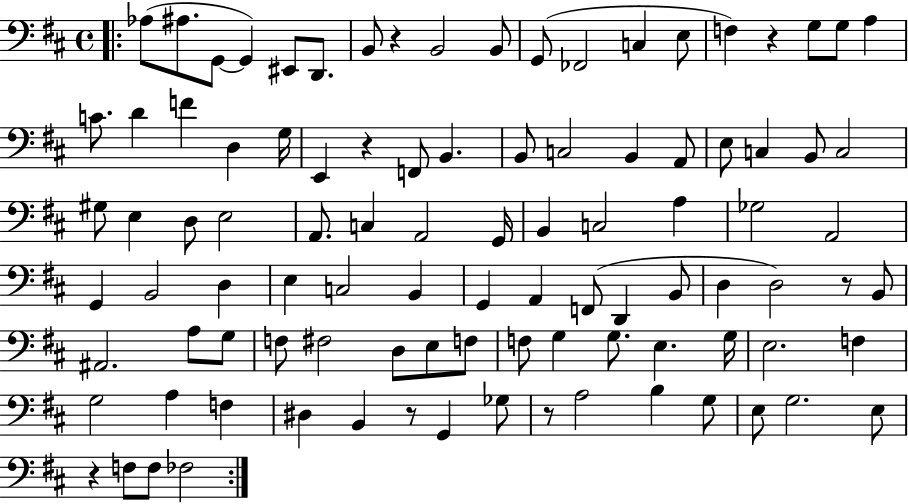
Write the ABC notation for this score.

X:1
T:
M:C
L:1/8
K:D clef=bass
|: (_A, ^A,3/2 G,,- G,,2) ^E,, D,,3/2 | B,, z2 B,,4 B,, | (G,, _F,,4 =C,2 E, | =F,2) z2 G, G, A,2 |
=C3/2 D2 =F2 D,2 G,/2 | E,,2 z2 =F,, B,,3 | B,, =C,4 B,,2 A,, | E, =C,2 B,, =C,4 |
^G, E,2 D, E,4 | A,,3/2 =C,2 A,,4 G,,/2 | B,,2 =C,4 A,2 | _G,4 A,,4 |
G,,2 B,,4 D,2 | E,2 =C,4 B,,2 | G,,2 A,,2 (=F,, D,,2 B,, | D,2 D,4) z B,, |
^A,,6 =A, G, | =F, ^F,4 D, E, =F, | =F, G,2 G,3/2 E,3 G,/2 | E,6 =F,2 |
G,4 A,2 =F,2 | ^D,2 B,,2 z G,,2 _G, | z A,4 B,2 G, | E, G,6 E, |
z2 =F, =F, _F,4 :|